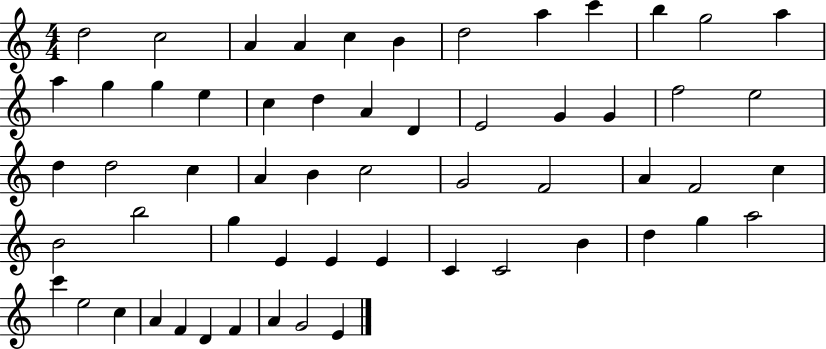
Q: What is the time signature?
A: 4/4